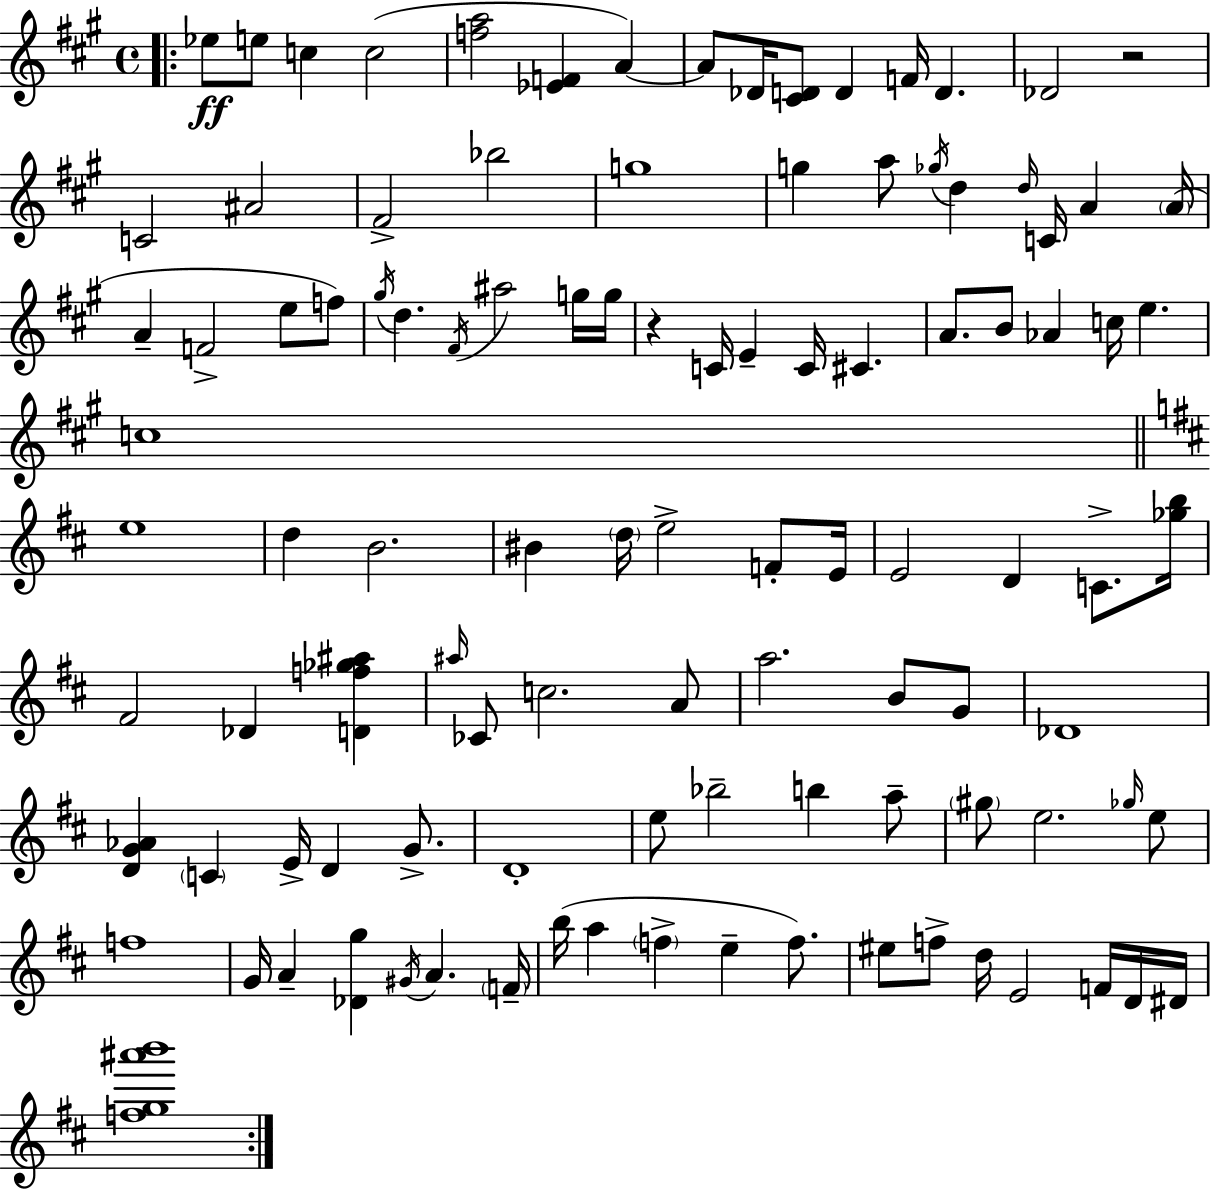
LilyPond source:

{
  \clef treble
  \time 4/4
  \defaultTimeSignature
  \key a \major
  \repeat volta 2 { \bar ".|:" ees''8\ff e''8 c''4 c''2( | <f'' a''>2 <ees' f'>4 a'4~) | a'8 des'16 <cis' d'>8 d'4 f'16 d'4. | des'2 r2 | \break c'2 ais'2 | fis'2-> bes''2 | g''1 | g''4 a''8 \acciaccatura { ges''16 } d''4 \grace { d''16 } c'16 a'4 \parenthesize a'16( | \break a'4-- f'2-> e''8 f''8) | \acciaccatura { gis''16 } d''4. \acciaccatura { fis'16 } ais''2 g''16 g''16 | r4 c'16 e'4-- c'16 cis'4. | a'8. b'8 aes'4 c''16 e''4. | \break c''1 | \bar "||" \break \key d \major e''1 | d''4 b'2. | bis'4 \parenthesize d''16 e''2-> f'8-. e'16 | e'2 d'4 c'8.-> <ges'' b''>16 | \break fis'2 des'4 <d' f'' ges'' ais''>4 | \grace { ais''16 } ces'8 c''2. a'8 | a''2. b'8 g'8 | des'1 | \break <d' g' aes'>4 \parenthesize c'4 e'16-> d'4 g'8.-> | d'1-. | e''8 bes''2-- b''4 a''8-- | \parenthesize gis''8 e''2. \grace { ges''16 } e''8 | \break f''1 | g'16 a'4-- <des' g''>4 \acciaccatura { gis'16 } a'4. \parenthesize f'16-- | b''16( a''4 \parenthesize f''4-> e''4-- f''8.) | eis''8 f''8-> d''16 e'2 f'16 d'16 dis'16 | \break <f'' g'' ais''' b'''>1 | }
}